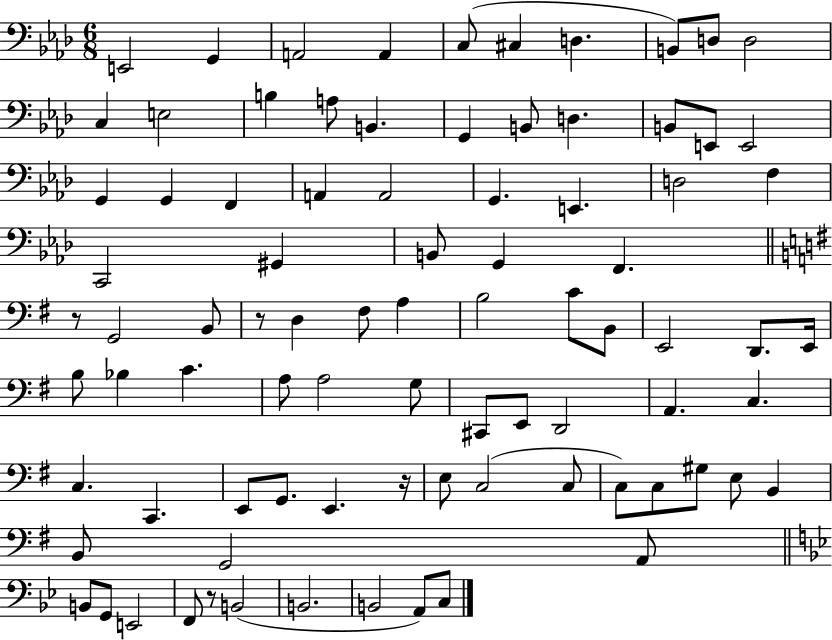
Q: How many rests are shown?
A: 4